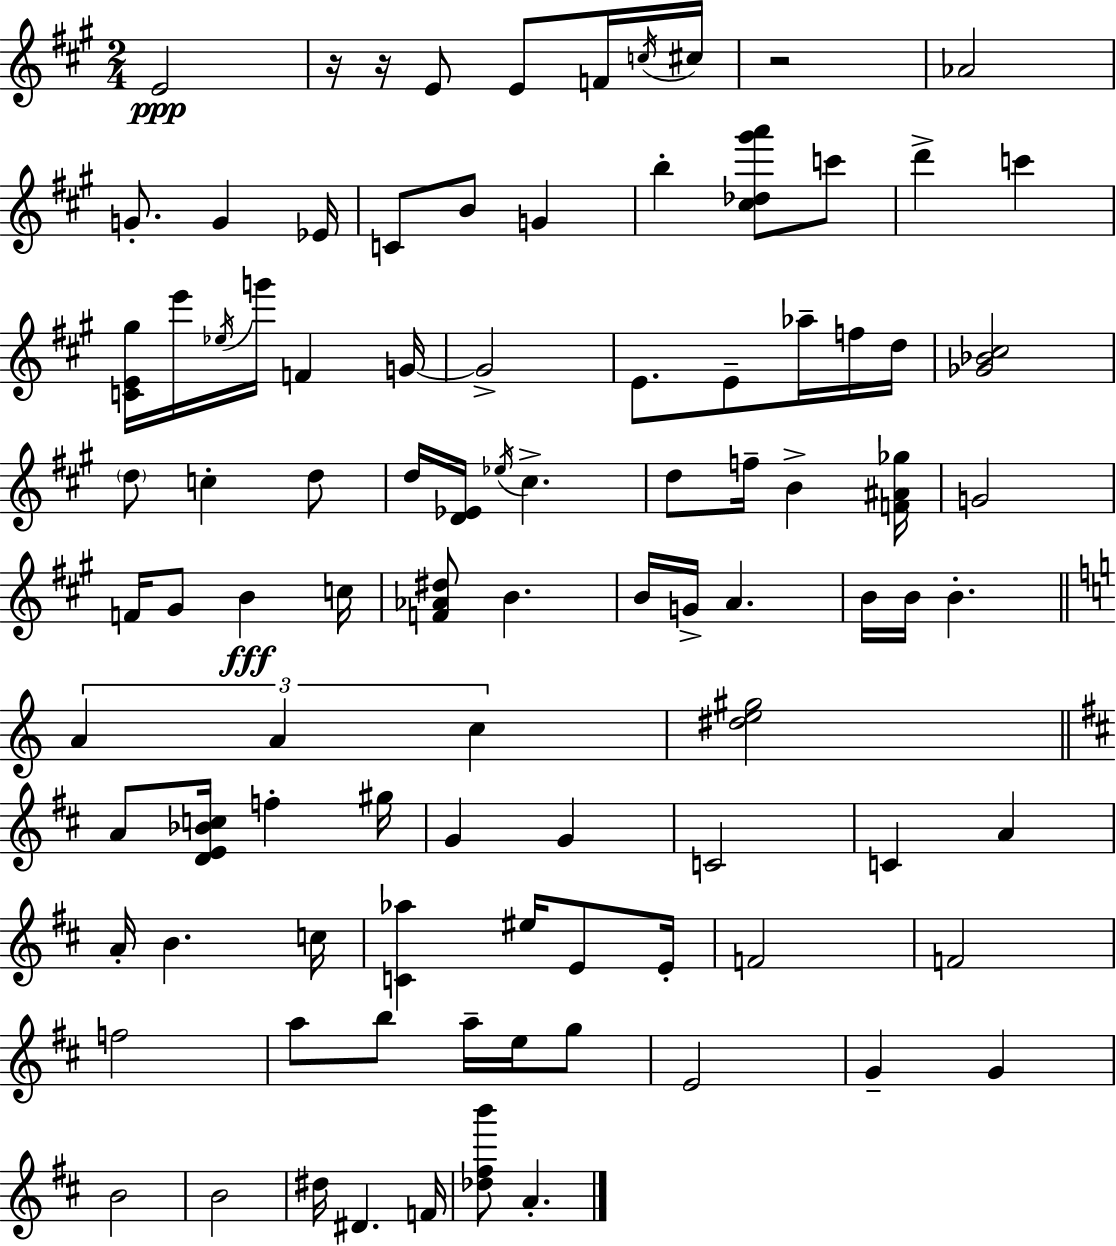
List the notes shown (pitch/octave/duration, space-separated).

E4/h R/s R/s E4/e E4/e F4/s {C5/s} C#5/s R/h Ab4/h G4/e. G4/q Eb4/s C4/e B4/e G4/q B5/q [C#5,Db5,G#6,A6]/e C6/e D6/q C6/q [C4,E4,G#5]/s E6/s {Eb5/s} G6/s F4/q G4/s G4/h E4/e. E4/e Ab5/s F5/s D5/s [Gb4,Bb4,C#5]/h D5/e C5/q D5/e D5/s [D4,Eb4]/s {Eb5/s} C#5/q. D5/e F5/s B4/q [F4,A#4,Gb5]/s G4/h F4/s G#4/e B4/q C5/s [F4,Ab4,D#5]/e B4/q. B4/s G4/s A4/q. B4/s B4/s B4/q. 3(A4/q A4/q C5/q) [D#5,E5,G#5]/h A4/e [D4,E4,Bb4,C5]/s F5/q G#5/s G4/q G4/q C4/h C4/q A4/q A4/s B4/q. C5/s [C4,Ab5]/q E#5/s E4/e E4/s F4/h F4/h F5/h A5/e B5/e A5/s E5/s G5/e E4/h G4/q G4/q B4/h B4/h D#5/s D#4/q. F4/s [Db5,F#5,B6]/e A4/q.